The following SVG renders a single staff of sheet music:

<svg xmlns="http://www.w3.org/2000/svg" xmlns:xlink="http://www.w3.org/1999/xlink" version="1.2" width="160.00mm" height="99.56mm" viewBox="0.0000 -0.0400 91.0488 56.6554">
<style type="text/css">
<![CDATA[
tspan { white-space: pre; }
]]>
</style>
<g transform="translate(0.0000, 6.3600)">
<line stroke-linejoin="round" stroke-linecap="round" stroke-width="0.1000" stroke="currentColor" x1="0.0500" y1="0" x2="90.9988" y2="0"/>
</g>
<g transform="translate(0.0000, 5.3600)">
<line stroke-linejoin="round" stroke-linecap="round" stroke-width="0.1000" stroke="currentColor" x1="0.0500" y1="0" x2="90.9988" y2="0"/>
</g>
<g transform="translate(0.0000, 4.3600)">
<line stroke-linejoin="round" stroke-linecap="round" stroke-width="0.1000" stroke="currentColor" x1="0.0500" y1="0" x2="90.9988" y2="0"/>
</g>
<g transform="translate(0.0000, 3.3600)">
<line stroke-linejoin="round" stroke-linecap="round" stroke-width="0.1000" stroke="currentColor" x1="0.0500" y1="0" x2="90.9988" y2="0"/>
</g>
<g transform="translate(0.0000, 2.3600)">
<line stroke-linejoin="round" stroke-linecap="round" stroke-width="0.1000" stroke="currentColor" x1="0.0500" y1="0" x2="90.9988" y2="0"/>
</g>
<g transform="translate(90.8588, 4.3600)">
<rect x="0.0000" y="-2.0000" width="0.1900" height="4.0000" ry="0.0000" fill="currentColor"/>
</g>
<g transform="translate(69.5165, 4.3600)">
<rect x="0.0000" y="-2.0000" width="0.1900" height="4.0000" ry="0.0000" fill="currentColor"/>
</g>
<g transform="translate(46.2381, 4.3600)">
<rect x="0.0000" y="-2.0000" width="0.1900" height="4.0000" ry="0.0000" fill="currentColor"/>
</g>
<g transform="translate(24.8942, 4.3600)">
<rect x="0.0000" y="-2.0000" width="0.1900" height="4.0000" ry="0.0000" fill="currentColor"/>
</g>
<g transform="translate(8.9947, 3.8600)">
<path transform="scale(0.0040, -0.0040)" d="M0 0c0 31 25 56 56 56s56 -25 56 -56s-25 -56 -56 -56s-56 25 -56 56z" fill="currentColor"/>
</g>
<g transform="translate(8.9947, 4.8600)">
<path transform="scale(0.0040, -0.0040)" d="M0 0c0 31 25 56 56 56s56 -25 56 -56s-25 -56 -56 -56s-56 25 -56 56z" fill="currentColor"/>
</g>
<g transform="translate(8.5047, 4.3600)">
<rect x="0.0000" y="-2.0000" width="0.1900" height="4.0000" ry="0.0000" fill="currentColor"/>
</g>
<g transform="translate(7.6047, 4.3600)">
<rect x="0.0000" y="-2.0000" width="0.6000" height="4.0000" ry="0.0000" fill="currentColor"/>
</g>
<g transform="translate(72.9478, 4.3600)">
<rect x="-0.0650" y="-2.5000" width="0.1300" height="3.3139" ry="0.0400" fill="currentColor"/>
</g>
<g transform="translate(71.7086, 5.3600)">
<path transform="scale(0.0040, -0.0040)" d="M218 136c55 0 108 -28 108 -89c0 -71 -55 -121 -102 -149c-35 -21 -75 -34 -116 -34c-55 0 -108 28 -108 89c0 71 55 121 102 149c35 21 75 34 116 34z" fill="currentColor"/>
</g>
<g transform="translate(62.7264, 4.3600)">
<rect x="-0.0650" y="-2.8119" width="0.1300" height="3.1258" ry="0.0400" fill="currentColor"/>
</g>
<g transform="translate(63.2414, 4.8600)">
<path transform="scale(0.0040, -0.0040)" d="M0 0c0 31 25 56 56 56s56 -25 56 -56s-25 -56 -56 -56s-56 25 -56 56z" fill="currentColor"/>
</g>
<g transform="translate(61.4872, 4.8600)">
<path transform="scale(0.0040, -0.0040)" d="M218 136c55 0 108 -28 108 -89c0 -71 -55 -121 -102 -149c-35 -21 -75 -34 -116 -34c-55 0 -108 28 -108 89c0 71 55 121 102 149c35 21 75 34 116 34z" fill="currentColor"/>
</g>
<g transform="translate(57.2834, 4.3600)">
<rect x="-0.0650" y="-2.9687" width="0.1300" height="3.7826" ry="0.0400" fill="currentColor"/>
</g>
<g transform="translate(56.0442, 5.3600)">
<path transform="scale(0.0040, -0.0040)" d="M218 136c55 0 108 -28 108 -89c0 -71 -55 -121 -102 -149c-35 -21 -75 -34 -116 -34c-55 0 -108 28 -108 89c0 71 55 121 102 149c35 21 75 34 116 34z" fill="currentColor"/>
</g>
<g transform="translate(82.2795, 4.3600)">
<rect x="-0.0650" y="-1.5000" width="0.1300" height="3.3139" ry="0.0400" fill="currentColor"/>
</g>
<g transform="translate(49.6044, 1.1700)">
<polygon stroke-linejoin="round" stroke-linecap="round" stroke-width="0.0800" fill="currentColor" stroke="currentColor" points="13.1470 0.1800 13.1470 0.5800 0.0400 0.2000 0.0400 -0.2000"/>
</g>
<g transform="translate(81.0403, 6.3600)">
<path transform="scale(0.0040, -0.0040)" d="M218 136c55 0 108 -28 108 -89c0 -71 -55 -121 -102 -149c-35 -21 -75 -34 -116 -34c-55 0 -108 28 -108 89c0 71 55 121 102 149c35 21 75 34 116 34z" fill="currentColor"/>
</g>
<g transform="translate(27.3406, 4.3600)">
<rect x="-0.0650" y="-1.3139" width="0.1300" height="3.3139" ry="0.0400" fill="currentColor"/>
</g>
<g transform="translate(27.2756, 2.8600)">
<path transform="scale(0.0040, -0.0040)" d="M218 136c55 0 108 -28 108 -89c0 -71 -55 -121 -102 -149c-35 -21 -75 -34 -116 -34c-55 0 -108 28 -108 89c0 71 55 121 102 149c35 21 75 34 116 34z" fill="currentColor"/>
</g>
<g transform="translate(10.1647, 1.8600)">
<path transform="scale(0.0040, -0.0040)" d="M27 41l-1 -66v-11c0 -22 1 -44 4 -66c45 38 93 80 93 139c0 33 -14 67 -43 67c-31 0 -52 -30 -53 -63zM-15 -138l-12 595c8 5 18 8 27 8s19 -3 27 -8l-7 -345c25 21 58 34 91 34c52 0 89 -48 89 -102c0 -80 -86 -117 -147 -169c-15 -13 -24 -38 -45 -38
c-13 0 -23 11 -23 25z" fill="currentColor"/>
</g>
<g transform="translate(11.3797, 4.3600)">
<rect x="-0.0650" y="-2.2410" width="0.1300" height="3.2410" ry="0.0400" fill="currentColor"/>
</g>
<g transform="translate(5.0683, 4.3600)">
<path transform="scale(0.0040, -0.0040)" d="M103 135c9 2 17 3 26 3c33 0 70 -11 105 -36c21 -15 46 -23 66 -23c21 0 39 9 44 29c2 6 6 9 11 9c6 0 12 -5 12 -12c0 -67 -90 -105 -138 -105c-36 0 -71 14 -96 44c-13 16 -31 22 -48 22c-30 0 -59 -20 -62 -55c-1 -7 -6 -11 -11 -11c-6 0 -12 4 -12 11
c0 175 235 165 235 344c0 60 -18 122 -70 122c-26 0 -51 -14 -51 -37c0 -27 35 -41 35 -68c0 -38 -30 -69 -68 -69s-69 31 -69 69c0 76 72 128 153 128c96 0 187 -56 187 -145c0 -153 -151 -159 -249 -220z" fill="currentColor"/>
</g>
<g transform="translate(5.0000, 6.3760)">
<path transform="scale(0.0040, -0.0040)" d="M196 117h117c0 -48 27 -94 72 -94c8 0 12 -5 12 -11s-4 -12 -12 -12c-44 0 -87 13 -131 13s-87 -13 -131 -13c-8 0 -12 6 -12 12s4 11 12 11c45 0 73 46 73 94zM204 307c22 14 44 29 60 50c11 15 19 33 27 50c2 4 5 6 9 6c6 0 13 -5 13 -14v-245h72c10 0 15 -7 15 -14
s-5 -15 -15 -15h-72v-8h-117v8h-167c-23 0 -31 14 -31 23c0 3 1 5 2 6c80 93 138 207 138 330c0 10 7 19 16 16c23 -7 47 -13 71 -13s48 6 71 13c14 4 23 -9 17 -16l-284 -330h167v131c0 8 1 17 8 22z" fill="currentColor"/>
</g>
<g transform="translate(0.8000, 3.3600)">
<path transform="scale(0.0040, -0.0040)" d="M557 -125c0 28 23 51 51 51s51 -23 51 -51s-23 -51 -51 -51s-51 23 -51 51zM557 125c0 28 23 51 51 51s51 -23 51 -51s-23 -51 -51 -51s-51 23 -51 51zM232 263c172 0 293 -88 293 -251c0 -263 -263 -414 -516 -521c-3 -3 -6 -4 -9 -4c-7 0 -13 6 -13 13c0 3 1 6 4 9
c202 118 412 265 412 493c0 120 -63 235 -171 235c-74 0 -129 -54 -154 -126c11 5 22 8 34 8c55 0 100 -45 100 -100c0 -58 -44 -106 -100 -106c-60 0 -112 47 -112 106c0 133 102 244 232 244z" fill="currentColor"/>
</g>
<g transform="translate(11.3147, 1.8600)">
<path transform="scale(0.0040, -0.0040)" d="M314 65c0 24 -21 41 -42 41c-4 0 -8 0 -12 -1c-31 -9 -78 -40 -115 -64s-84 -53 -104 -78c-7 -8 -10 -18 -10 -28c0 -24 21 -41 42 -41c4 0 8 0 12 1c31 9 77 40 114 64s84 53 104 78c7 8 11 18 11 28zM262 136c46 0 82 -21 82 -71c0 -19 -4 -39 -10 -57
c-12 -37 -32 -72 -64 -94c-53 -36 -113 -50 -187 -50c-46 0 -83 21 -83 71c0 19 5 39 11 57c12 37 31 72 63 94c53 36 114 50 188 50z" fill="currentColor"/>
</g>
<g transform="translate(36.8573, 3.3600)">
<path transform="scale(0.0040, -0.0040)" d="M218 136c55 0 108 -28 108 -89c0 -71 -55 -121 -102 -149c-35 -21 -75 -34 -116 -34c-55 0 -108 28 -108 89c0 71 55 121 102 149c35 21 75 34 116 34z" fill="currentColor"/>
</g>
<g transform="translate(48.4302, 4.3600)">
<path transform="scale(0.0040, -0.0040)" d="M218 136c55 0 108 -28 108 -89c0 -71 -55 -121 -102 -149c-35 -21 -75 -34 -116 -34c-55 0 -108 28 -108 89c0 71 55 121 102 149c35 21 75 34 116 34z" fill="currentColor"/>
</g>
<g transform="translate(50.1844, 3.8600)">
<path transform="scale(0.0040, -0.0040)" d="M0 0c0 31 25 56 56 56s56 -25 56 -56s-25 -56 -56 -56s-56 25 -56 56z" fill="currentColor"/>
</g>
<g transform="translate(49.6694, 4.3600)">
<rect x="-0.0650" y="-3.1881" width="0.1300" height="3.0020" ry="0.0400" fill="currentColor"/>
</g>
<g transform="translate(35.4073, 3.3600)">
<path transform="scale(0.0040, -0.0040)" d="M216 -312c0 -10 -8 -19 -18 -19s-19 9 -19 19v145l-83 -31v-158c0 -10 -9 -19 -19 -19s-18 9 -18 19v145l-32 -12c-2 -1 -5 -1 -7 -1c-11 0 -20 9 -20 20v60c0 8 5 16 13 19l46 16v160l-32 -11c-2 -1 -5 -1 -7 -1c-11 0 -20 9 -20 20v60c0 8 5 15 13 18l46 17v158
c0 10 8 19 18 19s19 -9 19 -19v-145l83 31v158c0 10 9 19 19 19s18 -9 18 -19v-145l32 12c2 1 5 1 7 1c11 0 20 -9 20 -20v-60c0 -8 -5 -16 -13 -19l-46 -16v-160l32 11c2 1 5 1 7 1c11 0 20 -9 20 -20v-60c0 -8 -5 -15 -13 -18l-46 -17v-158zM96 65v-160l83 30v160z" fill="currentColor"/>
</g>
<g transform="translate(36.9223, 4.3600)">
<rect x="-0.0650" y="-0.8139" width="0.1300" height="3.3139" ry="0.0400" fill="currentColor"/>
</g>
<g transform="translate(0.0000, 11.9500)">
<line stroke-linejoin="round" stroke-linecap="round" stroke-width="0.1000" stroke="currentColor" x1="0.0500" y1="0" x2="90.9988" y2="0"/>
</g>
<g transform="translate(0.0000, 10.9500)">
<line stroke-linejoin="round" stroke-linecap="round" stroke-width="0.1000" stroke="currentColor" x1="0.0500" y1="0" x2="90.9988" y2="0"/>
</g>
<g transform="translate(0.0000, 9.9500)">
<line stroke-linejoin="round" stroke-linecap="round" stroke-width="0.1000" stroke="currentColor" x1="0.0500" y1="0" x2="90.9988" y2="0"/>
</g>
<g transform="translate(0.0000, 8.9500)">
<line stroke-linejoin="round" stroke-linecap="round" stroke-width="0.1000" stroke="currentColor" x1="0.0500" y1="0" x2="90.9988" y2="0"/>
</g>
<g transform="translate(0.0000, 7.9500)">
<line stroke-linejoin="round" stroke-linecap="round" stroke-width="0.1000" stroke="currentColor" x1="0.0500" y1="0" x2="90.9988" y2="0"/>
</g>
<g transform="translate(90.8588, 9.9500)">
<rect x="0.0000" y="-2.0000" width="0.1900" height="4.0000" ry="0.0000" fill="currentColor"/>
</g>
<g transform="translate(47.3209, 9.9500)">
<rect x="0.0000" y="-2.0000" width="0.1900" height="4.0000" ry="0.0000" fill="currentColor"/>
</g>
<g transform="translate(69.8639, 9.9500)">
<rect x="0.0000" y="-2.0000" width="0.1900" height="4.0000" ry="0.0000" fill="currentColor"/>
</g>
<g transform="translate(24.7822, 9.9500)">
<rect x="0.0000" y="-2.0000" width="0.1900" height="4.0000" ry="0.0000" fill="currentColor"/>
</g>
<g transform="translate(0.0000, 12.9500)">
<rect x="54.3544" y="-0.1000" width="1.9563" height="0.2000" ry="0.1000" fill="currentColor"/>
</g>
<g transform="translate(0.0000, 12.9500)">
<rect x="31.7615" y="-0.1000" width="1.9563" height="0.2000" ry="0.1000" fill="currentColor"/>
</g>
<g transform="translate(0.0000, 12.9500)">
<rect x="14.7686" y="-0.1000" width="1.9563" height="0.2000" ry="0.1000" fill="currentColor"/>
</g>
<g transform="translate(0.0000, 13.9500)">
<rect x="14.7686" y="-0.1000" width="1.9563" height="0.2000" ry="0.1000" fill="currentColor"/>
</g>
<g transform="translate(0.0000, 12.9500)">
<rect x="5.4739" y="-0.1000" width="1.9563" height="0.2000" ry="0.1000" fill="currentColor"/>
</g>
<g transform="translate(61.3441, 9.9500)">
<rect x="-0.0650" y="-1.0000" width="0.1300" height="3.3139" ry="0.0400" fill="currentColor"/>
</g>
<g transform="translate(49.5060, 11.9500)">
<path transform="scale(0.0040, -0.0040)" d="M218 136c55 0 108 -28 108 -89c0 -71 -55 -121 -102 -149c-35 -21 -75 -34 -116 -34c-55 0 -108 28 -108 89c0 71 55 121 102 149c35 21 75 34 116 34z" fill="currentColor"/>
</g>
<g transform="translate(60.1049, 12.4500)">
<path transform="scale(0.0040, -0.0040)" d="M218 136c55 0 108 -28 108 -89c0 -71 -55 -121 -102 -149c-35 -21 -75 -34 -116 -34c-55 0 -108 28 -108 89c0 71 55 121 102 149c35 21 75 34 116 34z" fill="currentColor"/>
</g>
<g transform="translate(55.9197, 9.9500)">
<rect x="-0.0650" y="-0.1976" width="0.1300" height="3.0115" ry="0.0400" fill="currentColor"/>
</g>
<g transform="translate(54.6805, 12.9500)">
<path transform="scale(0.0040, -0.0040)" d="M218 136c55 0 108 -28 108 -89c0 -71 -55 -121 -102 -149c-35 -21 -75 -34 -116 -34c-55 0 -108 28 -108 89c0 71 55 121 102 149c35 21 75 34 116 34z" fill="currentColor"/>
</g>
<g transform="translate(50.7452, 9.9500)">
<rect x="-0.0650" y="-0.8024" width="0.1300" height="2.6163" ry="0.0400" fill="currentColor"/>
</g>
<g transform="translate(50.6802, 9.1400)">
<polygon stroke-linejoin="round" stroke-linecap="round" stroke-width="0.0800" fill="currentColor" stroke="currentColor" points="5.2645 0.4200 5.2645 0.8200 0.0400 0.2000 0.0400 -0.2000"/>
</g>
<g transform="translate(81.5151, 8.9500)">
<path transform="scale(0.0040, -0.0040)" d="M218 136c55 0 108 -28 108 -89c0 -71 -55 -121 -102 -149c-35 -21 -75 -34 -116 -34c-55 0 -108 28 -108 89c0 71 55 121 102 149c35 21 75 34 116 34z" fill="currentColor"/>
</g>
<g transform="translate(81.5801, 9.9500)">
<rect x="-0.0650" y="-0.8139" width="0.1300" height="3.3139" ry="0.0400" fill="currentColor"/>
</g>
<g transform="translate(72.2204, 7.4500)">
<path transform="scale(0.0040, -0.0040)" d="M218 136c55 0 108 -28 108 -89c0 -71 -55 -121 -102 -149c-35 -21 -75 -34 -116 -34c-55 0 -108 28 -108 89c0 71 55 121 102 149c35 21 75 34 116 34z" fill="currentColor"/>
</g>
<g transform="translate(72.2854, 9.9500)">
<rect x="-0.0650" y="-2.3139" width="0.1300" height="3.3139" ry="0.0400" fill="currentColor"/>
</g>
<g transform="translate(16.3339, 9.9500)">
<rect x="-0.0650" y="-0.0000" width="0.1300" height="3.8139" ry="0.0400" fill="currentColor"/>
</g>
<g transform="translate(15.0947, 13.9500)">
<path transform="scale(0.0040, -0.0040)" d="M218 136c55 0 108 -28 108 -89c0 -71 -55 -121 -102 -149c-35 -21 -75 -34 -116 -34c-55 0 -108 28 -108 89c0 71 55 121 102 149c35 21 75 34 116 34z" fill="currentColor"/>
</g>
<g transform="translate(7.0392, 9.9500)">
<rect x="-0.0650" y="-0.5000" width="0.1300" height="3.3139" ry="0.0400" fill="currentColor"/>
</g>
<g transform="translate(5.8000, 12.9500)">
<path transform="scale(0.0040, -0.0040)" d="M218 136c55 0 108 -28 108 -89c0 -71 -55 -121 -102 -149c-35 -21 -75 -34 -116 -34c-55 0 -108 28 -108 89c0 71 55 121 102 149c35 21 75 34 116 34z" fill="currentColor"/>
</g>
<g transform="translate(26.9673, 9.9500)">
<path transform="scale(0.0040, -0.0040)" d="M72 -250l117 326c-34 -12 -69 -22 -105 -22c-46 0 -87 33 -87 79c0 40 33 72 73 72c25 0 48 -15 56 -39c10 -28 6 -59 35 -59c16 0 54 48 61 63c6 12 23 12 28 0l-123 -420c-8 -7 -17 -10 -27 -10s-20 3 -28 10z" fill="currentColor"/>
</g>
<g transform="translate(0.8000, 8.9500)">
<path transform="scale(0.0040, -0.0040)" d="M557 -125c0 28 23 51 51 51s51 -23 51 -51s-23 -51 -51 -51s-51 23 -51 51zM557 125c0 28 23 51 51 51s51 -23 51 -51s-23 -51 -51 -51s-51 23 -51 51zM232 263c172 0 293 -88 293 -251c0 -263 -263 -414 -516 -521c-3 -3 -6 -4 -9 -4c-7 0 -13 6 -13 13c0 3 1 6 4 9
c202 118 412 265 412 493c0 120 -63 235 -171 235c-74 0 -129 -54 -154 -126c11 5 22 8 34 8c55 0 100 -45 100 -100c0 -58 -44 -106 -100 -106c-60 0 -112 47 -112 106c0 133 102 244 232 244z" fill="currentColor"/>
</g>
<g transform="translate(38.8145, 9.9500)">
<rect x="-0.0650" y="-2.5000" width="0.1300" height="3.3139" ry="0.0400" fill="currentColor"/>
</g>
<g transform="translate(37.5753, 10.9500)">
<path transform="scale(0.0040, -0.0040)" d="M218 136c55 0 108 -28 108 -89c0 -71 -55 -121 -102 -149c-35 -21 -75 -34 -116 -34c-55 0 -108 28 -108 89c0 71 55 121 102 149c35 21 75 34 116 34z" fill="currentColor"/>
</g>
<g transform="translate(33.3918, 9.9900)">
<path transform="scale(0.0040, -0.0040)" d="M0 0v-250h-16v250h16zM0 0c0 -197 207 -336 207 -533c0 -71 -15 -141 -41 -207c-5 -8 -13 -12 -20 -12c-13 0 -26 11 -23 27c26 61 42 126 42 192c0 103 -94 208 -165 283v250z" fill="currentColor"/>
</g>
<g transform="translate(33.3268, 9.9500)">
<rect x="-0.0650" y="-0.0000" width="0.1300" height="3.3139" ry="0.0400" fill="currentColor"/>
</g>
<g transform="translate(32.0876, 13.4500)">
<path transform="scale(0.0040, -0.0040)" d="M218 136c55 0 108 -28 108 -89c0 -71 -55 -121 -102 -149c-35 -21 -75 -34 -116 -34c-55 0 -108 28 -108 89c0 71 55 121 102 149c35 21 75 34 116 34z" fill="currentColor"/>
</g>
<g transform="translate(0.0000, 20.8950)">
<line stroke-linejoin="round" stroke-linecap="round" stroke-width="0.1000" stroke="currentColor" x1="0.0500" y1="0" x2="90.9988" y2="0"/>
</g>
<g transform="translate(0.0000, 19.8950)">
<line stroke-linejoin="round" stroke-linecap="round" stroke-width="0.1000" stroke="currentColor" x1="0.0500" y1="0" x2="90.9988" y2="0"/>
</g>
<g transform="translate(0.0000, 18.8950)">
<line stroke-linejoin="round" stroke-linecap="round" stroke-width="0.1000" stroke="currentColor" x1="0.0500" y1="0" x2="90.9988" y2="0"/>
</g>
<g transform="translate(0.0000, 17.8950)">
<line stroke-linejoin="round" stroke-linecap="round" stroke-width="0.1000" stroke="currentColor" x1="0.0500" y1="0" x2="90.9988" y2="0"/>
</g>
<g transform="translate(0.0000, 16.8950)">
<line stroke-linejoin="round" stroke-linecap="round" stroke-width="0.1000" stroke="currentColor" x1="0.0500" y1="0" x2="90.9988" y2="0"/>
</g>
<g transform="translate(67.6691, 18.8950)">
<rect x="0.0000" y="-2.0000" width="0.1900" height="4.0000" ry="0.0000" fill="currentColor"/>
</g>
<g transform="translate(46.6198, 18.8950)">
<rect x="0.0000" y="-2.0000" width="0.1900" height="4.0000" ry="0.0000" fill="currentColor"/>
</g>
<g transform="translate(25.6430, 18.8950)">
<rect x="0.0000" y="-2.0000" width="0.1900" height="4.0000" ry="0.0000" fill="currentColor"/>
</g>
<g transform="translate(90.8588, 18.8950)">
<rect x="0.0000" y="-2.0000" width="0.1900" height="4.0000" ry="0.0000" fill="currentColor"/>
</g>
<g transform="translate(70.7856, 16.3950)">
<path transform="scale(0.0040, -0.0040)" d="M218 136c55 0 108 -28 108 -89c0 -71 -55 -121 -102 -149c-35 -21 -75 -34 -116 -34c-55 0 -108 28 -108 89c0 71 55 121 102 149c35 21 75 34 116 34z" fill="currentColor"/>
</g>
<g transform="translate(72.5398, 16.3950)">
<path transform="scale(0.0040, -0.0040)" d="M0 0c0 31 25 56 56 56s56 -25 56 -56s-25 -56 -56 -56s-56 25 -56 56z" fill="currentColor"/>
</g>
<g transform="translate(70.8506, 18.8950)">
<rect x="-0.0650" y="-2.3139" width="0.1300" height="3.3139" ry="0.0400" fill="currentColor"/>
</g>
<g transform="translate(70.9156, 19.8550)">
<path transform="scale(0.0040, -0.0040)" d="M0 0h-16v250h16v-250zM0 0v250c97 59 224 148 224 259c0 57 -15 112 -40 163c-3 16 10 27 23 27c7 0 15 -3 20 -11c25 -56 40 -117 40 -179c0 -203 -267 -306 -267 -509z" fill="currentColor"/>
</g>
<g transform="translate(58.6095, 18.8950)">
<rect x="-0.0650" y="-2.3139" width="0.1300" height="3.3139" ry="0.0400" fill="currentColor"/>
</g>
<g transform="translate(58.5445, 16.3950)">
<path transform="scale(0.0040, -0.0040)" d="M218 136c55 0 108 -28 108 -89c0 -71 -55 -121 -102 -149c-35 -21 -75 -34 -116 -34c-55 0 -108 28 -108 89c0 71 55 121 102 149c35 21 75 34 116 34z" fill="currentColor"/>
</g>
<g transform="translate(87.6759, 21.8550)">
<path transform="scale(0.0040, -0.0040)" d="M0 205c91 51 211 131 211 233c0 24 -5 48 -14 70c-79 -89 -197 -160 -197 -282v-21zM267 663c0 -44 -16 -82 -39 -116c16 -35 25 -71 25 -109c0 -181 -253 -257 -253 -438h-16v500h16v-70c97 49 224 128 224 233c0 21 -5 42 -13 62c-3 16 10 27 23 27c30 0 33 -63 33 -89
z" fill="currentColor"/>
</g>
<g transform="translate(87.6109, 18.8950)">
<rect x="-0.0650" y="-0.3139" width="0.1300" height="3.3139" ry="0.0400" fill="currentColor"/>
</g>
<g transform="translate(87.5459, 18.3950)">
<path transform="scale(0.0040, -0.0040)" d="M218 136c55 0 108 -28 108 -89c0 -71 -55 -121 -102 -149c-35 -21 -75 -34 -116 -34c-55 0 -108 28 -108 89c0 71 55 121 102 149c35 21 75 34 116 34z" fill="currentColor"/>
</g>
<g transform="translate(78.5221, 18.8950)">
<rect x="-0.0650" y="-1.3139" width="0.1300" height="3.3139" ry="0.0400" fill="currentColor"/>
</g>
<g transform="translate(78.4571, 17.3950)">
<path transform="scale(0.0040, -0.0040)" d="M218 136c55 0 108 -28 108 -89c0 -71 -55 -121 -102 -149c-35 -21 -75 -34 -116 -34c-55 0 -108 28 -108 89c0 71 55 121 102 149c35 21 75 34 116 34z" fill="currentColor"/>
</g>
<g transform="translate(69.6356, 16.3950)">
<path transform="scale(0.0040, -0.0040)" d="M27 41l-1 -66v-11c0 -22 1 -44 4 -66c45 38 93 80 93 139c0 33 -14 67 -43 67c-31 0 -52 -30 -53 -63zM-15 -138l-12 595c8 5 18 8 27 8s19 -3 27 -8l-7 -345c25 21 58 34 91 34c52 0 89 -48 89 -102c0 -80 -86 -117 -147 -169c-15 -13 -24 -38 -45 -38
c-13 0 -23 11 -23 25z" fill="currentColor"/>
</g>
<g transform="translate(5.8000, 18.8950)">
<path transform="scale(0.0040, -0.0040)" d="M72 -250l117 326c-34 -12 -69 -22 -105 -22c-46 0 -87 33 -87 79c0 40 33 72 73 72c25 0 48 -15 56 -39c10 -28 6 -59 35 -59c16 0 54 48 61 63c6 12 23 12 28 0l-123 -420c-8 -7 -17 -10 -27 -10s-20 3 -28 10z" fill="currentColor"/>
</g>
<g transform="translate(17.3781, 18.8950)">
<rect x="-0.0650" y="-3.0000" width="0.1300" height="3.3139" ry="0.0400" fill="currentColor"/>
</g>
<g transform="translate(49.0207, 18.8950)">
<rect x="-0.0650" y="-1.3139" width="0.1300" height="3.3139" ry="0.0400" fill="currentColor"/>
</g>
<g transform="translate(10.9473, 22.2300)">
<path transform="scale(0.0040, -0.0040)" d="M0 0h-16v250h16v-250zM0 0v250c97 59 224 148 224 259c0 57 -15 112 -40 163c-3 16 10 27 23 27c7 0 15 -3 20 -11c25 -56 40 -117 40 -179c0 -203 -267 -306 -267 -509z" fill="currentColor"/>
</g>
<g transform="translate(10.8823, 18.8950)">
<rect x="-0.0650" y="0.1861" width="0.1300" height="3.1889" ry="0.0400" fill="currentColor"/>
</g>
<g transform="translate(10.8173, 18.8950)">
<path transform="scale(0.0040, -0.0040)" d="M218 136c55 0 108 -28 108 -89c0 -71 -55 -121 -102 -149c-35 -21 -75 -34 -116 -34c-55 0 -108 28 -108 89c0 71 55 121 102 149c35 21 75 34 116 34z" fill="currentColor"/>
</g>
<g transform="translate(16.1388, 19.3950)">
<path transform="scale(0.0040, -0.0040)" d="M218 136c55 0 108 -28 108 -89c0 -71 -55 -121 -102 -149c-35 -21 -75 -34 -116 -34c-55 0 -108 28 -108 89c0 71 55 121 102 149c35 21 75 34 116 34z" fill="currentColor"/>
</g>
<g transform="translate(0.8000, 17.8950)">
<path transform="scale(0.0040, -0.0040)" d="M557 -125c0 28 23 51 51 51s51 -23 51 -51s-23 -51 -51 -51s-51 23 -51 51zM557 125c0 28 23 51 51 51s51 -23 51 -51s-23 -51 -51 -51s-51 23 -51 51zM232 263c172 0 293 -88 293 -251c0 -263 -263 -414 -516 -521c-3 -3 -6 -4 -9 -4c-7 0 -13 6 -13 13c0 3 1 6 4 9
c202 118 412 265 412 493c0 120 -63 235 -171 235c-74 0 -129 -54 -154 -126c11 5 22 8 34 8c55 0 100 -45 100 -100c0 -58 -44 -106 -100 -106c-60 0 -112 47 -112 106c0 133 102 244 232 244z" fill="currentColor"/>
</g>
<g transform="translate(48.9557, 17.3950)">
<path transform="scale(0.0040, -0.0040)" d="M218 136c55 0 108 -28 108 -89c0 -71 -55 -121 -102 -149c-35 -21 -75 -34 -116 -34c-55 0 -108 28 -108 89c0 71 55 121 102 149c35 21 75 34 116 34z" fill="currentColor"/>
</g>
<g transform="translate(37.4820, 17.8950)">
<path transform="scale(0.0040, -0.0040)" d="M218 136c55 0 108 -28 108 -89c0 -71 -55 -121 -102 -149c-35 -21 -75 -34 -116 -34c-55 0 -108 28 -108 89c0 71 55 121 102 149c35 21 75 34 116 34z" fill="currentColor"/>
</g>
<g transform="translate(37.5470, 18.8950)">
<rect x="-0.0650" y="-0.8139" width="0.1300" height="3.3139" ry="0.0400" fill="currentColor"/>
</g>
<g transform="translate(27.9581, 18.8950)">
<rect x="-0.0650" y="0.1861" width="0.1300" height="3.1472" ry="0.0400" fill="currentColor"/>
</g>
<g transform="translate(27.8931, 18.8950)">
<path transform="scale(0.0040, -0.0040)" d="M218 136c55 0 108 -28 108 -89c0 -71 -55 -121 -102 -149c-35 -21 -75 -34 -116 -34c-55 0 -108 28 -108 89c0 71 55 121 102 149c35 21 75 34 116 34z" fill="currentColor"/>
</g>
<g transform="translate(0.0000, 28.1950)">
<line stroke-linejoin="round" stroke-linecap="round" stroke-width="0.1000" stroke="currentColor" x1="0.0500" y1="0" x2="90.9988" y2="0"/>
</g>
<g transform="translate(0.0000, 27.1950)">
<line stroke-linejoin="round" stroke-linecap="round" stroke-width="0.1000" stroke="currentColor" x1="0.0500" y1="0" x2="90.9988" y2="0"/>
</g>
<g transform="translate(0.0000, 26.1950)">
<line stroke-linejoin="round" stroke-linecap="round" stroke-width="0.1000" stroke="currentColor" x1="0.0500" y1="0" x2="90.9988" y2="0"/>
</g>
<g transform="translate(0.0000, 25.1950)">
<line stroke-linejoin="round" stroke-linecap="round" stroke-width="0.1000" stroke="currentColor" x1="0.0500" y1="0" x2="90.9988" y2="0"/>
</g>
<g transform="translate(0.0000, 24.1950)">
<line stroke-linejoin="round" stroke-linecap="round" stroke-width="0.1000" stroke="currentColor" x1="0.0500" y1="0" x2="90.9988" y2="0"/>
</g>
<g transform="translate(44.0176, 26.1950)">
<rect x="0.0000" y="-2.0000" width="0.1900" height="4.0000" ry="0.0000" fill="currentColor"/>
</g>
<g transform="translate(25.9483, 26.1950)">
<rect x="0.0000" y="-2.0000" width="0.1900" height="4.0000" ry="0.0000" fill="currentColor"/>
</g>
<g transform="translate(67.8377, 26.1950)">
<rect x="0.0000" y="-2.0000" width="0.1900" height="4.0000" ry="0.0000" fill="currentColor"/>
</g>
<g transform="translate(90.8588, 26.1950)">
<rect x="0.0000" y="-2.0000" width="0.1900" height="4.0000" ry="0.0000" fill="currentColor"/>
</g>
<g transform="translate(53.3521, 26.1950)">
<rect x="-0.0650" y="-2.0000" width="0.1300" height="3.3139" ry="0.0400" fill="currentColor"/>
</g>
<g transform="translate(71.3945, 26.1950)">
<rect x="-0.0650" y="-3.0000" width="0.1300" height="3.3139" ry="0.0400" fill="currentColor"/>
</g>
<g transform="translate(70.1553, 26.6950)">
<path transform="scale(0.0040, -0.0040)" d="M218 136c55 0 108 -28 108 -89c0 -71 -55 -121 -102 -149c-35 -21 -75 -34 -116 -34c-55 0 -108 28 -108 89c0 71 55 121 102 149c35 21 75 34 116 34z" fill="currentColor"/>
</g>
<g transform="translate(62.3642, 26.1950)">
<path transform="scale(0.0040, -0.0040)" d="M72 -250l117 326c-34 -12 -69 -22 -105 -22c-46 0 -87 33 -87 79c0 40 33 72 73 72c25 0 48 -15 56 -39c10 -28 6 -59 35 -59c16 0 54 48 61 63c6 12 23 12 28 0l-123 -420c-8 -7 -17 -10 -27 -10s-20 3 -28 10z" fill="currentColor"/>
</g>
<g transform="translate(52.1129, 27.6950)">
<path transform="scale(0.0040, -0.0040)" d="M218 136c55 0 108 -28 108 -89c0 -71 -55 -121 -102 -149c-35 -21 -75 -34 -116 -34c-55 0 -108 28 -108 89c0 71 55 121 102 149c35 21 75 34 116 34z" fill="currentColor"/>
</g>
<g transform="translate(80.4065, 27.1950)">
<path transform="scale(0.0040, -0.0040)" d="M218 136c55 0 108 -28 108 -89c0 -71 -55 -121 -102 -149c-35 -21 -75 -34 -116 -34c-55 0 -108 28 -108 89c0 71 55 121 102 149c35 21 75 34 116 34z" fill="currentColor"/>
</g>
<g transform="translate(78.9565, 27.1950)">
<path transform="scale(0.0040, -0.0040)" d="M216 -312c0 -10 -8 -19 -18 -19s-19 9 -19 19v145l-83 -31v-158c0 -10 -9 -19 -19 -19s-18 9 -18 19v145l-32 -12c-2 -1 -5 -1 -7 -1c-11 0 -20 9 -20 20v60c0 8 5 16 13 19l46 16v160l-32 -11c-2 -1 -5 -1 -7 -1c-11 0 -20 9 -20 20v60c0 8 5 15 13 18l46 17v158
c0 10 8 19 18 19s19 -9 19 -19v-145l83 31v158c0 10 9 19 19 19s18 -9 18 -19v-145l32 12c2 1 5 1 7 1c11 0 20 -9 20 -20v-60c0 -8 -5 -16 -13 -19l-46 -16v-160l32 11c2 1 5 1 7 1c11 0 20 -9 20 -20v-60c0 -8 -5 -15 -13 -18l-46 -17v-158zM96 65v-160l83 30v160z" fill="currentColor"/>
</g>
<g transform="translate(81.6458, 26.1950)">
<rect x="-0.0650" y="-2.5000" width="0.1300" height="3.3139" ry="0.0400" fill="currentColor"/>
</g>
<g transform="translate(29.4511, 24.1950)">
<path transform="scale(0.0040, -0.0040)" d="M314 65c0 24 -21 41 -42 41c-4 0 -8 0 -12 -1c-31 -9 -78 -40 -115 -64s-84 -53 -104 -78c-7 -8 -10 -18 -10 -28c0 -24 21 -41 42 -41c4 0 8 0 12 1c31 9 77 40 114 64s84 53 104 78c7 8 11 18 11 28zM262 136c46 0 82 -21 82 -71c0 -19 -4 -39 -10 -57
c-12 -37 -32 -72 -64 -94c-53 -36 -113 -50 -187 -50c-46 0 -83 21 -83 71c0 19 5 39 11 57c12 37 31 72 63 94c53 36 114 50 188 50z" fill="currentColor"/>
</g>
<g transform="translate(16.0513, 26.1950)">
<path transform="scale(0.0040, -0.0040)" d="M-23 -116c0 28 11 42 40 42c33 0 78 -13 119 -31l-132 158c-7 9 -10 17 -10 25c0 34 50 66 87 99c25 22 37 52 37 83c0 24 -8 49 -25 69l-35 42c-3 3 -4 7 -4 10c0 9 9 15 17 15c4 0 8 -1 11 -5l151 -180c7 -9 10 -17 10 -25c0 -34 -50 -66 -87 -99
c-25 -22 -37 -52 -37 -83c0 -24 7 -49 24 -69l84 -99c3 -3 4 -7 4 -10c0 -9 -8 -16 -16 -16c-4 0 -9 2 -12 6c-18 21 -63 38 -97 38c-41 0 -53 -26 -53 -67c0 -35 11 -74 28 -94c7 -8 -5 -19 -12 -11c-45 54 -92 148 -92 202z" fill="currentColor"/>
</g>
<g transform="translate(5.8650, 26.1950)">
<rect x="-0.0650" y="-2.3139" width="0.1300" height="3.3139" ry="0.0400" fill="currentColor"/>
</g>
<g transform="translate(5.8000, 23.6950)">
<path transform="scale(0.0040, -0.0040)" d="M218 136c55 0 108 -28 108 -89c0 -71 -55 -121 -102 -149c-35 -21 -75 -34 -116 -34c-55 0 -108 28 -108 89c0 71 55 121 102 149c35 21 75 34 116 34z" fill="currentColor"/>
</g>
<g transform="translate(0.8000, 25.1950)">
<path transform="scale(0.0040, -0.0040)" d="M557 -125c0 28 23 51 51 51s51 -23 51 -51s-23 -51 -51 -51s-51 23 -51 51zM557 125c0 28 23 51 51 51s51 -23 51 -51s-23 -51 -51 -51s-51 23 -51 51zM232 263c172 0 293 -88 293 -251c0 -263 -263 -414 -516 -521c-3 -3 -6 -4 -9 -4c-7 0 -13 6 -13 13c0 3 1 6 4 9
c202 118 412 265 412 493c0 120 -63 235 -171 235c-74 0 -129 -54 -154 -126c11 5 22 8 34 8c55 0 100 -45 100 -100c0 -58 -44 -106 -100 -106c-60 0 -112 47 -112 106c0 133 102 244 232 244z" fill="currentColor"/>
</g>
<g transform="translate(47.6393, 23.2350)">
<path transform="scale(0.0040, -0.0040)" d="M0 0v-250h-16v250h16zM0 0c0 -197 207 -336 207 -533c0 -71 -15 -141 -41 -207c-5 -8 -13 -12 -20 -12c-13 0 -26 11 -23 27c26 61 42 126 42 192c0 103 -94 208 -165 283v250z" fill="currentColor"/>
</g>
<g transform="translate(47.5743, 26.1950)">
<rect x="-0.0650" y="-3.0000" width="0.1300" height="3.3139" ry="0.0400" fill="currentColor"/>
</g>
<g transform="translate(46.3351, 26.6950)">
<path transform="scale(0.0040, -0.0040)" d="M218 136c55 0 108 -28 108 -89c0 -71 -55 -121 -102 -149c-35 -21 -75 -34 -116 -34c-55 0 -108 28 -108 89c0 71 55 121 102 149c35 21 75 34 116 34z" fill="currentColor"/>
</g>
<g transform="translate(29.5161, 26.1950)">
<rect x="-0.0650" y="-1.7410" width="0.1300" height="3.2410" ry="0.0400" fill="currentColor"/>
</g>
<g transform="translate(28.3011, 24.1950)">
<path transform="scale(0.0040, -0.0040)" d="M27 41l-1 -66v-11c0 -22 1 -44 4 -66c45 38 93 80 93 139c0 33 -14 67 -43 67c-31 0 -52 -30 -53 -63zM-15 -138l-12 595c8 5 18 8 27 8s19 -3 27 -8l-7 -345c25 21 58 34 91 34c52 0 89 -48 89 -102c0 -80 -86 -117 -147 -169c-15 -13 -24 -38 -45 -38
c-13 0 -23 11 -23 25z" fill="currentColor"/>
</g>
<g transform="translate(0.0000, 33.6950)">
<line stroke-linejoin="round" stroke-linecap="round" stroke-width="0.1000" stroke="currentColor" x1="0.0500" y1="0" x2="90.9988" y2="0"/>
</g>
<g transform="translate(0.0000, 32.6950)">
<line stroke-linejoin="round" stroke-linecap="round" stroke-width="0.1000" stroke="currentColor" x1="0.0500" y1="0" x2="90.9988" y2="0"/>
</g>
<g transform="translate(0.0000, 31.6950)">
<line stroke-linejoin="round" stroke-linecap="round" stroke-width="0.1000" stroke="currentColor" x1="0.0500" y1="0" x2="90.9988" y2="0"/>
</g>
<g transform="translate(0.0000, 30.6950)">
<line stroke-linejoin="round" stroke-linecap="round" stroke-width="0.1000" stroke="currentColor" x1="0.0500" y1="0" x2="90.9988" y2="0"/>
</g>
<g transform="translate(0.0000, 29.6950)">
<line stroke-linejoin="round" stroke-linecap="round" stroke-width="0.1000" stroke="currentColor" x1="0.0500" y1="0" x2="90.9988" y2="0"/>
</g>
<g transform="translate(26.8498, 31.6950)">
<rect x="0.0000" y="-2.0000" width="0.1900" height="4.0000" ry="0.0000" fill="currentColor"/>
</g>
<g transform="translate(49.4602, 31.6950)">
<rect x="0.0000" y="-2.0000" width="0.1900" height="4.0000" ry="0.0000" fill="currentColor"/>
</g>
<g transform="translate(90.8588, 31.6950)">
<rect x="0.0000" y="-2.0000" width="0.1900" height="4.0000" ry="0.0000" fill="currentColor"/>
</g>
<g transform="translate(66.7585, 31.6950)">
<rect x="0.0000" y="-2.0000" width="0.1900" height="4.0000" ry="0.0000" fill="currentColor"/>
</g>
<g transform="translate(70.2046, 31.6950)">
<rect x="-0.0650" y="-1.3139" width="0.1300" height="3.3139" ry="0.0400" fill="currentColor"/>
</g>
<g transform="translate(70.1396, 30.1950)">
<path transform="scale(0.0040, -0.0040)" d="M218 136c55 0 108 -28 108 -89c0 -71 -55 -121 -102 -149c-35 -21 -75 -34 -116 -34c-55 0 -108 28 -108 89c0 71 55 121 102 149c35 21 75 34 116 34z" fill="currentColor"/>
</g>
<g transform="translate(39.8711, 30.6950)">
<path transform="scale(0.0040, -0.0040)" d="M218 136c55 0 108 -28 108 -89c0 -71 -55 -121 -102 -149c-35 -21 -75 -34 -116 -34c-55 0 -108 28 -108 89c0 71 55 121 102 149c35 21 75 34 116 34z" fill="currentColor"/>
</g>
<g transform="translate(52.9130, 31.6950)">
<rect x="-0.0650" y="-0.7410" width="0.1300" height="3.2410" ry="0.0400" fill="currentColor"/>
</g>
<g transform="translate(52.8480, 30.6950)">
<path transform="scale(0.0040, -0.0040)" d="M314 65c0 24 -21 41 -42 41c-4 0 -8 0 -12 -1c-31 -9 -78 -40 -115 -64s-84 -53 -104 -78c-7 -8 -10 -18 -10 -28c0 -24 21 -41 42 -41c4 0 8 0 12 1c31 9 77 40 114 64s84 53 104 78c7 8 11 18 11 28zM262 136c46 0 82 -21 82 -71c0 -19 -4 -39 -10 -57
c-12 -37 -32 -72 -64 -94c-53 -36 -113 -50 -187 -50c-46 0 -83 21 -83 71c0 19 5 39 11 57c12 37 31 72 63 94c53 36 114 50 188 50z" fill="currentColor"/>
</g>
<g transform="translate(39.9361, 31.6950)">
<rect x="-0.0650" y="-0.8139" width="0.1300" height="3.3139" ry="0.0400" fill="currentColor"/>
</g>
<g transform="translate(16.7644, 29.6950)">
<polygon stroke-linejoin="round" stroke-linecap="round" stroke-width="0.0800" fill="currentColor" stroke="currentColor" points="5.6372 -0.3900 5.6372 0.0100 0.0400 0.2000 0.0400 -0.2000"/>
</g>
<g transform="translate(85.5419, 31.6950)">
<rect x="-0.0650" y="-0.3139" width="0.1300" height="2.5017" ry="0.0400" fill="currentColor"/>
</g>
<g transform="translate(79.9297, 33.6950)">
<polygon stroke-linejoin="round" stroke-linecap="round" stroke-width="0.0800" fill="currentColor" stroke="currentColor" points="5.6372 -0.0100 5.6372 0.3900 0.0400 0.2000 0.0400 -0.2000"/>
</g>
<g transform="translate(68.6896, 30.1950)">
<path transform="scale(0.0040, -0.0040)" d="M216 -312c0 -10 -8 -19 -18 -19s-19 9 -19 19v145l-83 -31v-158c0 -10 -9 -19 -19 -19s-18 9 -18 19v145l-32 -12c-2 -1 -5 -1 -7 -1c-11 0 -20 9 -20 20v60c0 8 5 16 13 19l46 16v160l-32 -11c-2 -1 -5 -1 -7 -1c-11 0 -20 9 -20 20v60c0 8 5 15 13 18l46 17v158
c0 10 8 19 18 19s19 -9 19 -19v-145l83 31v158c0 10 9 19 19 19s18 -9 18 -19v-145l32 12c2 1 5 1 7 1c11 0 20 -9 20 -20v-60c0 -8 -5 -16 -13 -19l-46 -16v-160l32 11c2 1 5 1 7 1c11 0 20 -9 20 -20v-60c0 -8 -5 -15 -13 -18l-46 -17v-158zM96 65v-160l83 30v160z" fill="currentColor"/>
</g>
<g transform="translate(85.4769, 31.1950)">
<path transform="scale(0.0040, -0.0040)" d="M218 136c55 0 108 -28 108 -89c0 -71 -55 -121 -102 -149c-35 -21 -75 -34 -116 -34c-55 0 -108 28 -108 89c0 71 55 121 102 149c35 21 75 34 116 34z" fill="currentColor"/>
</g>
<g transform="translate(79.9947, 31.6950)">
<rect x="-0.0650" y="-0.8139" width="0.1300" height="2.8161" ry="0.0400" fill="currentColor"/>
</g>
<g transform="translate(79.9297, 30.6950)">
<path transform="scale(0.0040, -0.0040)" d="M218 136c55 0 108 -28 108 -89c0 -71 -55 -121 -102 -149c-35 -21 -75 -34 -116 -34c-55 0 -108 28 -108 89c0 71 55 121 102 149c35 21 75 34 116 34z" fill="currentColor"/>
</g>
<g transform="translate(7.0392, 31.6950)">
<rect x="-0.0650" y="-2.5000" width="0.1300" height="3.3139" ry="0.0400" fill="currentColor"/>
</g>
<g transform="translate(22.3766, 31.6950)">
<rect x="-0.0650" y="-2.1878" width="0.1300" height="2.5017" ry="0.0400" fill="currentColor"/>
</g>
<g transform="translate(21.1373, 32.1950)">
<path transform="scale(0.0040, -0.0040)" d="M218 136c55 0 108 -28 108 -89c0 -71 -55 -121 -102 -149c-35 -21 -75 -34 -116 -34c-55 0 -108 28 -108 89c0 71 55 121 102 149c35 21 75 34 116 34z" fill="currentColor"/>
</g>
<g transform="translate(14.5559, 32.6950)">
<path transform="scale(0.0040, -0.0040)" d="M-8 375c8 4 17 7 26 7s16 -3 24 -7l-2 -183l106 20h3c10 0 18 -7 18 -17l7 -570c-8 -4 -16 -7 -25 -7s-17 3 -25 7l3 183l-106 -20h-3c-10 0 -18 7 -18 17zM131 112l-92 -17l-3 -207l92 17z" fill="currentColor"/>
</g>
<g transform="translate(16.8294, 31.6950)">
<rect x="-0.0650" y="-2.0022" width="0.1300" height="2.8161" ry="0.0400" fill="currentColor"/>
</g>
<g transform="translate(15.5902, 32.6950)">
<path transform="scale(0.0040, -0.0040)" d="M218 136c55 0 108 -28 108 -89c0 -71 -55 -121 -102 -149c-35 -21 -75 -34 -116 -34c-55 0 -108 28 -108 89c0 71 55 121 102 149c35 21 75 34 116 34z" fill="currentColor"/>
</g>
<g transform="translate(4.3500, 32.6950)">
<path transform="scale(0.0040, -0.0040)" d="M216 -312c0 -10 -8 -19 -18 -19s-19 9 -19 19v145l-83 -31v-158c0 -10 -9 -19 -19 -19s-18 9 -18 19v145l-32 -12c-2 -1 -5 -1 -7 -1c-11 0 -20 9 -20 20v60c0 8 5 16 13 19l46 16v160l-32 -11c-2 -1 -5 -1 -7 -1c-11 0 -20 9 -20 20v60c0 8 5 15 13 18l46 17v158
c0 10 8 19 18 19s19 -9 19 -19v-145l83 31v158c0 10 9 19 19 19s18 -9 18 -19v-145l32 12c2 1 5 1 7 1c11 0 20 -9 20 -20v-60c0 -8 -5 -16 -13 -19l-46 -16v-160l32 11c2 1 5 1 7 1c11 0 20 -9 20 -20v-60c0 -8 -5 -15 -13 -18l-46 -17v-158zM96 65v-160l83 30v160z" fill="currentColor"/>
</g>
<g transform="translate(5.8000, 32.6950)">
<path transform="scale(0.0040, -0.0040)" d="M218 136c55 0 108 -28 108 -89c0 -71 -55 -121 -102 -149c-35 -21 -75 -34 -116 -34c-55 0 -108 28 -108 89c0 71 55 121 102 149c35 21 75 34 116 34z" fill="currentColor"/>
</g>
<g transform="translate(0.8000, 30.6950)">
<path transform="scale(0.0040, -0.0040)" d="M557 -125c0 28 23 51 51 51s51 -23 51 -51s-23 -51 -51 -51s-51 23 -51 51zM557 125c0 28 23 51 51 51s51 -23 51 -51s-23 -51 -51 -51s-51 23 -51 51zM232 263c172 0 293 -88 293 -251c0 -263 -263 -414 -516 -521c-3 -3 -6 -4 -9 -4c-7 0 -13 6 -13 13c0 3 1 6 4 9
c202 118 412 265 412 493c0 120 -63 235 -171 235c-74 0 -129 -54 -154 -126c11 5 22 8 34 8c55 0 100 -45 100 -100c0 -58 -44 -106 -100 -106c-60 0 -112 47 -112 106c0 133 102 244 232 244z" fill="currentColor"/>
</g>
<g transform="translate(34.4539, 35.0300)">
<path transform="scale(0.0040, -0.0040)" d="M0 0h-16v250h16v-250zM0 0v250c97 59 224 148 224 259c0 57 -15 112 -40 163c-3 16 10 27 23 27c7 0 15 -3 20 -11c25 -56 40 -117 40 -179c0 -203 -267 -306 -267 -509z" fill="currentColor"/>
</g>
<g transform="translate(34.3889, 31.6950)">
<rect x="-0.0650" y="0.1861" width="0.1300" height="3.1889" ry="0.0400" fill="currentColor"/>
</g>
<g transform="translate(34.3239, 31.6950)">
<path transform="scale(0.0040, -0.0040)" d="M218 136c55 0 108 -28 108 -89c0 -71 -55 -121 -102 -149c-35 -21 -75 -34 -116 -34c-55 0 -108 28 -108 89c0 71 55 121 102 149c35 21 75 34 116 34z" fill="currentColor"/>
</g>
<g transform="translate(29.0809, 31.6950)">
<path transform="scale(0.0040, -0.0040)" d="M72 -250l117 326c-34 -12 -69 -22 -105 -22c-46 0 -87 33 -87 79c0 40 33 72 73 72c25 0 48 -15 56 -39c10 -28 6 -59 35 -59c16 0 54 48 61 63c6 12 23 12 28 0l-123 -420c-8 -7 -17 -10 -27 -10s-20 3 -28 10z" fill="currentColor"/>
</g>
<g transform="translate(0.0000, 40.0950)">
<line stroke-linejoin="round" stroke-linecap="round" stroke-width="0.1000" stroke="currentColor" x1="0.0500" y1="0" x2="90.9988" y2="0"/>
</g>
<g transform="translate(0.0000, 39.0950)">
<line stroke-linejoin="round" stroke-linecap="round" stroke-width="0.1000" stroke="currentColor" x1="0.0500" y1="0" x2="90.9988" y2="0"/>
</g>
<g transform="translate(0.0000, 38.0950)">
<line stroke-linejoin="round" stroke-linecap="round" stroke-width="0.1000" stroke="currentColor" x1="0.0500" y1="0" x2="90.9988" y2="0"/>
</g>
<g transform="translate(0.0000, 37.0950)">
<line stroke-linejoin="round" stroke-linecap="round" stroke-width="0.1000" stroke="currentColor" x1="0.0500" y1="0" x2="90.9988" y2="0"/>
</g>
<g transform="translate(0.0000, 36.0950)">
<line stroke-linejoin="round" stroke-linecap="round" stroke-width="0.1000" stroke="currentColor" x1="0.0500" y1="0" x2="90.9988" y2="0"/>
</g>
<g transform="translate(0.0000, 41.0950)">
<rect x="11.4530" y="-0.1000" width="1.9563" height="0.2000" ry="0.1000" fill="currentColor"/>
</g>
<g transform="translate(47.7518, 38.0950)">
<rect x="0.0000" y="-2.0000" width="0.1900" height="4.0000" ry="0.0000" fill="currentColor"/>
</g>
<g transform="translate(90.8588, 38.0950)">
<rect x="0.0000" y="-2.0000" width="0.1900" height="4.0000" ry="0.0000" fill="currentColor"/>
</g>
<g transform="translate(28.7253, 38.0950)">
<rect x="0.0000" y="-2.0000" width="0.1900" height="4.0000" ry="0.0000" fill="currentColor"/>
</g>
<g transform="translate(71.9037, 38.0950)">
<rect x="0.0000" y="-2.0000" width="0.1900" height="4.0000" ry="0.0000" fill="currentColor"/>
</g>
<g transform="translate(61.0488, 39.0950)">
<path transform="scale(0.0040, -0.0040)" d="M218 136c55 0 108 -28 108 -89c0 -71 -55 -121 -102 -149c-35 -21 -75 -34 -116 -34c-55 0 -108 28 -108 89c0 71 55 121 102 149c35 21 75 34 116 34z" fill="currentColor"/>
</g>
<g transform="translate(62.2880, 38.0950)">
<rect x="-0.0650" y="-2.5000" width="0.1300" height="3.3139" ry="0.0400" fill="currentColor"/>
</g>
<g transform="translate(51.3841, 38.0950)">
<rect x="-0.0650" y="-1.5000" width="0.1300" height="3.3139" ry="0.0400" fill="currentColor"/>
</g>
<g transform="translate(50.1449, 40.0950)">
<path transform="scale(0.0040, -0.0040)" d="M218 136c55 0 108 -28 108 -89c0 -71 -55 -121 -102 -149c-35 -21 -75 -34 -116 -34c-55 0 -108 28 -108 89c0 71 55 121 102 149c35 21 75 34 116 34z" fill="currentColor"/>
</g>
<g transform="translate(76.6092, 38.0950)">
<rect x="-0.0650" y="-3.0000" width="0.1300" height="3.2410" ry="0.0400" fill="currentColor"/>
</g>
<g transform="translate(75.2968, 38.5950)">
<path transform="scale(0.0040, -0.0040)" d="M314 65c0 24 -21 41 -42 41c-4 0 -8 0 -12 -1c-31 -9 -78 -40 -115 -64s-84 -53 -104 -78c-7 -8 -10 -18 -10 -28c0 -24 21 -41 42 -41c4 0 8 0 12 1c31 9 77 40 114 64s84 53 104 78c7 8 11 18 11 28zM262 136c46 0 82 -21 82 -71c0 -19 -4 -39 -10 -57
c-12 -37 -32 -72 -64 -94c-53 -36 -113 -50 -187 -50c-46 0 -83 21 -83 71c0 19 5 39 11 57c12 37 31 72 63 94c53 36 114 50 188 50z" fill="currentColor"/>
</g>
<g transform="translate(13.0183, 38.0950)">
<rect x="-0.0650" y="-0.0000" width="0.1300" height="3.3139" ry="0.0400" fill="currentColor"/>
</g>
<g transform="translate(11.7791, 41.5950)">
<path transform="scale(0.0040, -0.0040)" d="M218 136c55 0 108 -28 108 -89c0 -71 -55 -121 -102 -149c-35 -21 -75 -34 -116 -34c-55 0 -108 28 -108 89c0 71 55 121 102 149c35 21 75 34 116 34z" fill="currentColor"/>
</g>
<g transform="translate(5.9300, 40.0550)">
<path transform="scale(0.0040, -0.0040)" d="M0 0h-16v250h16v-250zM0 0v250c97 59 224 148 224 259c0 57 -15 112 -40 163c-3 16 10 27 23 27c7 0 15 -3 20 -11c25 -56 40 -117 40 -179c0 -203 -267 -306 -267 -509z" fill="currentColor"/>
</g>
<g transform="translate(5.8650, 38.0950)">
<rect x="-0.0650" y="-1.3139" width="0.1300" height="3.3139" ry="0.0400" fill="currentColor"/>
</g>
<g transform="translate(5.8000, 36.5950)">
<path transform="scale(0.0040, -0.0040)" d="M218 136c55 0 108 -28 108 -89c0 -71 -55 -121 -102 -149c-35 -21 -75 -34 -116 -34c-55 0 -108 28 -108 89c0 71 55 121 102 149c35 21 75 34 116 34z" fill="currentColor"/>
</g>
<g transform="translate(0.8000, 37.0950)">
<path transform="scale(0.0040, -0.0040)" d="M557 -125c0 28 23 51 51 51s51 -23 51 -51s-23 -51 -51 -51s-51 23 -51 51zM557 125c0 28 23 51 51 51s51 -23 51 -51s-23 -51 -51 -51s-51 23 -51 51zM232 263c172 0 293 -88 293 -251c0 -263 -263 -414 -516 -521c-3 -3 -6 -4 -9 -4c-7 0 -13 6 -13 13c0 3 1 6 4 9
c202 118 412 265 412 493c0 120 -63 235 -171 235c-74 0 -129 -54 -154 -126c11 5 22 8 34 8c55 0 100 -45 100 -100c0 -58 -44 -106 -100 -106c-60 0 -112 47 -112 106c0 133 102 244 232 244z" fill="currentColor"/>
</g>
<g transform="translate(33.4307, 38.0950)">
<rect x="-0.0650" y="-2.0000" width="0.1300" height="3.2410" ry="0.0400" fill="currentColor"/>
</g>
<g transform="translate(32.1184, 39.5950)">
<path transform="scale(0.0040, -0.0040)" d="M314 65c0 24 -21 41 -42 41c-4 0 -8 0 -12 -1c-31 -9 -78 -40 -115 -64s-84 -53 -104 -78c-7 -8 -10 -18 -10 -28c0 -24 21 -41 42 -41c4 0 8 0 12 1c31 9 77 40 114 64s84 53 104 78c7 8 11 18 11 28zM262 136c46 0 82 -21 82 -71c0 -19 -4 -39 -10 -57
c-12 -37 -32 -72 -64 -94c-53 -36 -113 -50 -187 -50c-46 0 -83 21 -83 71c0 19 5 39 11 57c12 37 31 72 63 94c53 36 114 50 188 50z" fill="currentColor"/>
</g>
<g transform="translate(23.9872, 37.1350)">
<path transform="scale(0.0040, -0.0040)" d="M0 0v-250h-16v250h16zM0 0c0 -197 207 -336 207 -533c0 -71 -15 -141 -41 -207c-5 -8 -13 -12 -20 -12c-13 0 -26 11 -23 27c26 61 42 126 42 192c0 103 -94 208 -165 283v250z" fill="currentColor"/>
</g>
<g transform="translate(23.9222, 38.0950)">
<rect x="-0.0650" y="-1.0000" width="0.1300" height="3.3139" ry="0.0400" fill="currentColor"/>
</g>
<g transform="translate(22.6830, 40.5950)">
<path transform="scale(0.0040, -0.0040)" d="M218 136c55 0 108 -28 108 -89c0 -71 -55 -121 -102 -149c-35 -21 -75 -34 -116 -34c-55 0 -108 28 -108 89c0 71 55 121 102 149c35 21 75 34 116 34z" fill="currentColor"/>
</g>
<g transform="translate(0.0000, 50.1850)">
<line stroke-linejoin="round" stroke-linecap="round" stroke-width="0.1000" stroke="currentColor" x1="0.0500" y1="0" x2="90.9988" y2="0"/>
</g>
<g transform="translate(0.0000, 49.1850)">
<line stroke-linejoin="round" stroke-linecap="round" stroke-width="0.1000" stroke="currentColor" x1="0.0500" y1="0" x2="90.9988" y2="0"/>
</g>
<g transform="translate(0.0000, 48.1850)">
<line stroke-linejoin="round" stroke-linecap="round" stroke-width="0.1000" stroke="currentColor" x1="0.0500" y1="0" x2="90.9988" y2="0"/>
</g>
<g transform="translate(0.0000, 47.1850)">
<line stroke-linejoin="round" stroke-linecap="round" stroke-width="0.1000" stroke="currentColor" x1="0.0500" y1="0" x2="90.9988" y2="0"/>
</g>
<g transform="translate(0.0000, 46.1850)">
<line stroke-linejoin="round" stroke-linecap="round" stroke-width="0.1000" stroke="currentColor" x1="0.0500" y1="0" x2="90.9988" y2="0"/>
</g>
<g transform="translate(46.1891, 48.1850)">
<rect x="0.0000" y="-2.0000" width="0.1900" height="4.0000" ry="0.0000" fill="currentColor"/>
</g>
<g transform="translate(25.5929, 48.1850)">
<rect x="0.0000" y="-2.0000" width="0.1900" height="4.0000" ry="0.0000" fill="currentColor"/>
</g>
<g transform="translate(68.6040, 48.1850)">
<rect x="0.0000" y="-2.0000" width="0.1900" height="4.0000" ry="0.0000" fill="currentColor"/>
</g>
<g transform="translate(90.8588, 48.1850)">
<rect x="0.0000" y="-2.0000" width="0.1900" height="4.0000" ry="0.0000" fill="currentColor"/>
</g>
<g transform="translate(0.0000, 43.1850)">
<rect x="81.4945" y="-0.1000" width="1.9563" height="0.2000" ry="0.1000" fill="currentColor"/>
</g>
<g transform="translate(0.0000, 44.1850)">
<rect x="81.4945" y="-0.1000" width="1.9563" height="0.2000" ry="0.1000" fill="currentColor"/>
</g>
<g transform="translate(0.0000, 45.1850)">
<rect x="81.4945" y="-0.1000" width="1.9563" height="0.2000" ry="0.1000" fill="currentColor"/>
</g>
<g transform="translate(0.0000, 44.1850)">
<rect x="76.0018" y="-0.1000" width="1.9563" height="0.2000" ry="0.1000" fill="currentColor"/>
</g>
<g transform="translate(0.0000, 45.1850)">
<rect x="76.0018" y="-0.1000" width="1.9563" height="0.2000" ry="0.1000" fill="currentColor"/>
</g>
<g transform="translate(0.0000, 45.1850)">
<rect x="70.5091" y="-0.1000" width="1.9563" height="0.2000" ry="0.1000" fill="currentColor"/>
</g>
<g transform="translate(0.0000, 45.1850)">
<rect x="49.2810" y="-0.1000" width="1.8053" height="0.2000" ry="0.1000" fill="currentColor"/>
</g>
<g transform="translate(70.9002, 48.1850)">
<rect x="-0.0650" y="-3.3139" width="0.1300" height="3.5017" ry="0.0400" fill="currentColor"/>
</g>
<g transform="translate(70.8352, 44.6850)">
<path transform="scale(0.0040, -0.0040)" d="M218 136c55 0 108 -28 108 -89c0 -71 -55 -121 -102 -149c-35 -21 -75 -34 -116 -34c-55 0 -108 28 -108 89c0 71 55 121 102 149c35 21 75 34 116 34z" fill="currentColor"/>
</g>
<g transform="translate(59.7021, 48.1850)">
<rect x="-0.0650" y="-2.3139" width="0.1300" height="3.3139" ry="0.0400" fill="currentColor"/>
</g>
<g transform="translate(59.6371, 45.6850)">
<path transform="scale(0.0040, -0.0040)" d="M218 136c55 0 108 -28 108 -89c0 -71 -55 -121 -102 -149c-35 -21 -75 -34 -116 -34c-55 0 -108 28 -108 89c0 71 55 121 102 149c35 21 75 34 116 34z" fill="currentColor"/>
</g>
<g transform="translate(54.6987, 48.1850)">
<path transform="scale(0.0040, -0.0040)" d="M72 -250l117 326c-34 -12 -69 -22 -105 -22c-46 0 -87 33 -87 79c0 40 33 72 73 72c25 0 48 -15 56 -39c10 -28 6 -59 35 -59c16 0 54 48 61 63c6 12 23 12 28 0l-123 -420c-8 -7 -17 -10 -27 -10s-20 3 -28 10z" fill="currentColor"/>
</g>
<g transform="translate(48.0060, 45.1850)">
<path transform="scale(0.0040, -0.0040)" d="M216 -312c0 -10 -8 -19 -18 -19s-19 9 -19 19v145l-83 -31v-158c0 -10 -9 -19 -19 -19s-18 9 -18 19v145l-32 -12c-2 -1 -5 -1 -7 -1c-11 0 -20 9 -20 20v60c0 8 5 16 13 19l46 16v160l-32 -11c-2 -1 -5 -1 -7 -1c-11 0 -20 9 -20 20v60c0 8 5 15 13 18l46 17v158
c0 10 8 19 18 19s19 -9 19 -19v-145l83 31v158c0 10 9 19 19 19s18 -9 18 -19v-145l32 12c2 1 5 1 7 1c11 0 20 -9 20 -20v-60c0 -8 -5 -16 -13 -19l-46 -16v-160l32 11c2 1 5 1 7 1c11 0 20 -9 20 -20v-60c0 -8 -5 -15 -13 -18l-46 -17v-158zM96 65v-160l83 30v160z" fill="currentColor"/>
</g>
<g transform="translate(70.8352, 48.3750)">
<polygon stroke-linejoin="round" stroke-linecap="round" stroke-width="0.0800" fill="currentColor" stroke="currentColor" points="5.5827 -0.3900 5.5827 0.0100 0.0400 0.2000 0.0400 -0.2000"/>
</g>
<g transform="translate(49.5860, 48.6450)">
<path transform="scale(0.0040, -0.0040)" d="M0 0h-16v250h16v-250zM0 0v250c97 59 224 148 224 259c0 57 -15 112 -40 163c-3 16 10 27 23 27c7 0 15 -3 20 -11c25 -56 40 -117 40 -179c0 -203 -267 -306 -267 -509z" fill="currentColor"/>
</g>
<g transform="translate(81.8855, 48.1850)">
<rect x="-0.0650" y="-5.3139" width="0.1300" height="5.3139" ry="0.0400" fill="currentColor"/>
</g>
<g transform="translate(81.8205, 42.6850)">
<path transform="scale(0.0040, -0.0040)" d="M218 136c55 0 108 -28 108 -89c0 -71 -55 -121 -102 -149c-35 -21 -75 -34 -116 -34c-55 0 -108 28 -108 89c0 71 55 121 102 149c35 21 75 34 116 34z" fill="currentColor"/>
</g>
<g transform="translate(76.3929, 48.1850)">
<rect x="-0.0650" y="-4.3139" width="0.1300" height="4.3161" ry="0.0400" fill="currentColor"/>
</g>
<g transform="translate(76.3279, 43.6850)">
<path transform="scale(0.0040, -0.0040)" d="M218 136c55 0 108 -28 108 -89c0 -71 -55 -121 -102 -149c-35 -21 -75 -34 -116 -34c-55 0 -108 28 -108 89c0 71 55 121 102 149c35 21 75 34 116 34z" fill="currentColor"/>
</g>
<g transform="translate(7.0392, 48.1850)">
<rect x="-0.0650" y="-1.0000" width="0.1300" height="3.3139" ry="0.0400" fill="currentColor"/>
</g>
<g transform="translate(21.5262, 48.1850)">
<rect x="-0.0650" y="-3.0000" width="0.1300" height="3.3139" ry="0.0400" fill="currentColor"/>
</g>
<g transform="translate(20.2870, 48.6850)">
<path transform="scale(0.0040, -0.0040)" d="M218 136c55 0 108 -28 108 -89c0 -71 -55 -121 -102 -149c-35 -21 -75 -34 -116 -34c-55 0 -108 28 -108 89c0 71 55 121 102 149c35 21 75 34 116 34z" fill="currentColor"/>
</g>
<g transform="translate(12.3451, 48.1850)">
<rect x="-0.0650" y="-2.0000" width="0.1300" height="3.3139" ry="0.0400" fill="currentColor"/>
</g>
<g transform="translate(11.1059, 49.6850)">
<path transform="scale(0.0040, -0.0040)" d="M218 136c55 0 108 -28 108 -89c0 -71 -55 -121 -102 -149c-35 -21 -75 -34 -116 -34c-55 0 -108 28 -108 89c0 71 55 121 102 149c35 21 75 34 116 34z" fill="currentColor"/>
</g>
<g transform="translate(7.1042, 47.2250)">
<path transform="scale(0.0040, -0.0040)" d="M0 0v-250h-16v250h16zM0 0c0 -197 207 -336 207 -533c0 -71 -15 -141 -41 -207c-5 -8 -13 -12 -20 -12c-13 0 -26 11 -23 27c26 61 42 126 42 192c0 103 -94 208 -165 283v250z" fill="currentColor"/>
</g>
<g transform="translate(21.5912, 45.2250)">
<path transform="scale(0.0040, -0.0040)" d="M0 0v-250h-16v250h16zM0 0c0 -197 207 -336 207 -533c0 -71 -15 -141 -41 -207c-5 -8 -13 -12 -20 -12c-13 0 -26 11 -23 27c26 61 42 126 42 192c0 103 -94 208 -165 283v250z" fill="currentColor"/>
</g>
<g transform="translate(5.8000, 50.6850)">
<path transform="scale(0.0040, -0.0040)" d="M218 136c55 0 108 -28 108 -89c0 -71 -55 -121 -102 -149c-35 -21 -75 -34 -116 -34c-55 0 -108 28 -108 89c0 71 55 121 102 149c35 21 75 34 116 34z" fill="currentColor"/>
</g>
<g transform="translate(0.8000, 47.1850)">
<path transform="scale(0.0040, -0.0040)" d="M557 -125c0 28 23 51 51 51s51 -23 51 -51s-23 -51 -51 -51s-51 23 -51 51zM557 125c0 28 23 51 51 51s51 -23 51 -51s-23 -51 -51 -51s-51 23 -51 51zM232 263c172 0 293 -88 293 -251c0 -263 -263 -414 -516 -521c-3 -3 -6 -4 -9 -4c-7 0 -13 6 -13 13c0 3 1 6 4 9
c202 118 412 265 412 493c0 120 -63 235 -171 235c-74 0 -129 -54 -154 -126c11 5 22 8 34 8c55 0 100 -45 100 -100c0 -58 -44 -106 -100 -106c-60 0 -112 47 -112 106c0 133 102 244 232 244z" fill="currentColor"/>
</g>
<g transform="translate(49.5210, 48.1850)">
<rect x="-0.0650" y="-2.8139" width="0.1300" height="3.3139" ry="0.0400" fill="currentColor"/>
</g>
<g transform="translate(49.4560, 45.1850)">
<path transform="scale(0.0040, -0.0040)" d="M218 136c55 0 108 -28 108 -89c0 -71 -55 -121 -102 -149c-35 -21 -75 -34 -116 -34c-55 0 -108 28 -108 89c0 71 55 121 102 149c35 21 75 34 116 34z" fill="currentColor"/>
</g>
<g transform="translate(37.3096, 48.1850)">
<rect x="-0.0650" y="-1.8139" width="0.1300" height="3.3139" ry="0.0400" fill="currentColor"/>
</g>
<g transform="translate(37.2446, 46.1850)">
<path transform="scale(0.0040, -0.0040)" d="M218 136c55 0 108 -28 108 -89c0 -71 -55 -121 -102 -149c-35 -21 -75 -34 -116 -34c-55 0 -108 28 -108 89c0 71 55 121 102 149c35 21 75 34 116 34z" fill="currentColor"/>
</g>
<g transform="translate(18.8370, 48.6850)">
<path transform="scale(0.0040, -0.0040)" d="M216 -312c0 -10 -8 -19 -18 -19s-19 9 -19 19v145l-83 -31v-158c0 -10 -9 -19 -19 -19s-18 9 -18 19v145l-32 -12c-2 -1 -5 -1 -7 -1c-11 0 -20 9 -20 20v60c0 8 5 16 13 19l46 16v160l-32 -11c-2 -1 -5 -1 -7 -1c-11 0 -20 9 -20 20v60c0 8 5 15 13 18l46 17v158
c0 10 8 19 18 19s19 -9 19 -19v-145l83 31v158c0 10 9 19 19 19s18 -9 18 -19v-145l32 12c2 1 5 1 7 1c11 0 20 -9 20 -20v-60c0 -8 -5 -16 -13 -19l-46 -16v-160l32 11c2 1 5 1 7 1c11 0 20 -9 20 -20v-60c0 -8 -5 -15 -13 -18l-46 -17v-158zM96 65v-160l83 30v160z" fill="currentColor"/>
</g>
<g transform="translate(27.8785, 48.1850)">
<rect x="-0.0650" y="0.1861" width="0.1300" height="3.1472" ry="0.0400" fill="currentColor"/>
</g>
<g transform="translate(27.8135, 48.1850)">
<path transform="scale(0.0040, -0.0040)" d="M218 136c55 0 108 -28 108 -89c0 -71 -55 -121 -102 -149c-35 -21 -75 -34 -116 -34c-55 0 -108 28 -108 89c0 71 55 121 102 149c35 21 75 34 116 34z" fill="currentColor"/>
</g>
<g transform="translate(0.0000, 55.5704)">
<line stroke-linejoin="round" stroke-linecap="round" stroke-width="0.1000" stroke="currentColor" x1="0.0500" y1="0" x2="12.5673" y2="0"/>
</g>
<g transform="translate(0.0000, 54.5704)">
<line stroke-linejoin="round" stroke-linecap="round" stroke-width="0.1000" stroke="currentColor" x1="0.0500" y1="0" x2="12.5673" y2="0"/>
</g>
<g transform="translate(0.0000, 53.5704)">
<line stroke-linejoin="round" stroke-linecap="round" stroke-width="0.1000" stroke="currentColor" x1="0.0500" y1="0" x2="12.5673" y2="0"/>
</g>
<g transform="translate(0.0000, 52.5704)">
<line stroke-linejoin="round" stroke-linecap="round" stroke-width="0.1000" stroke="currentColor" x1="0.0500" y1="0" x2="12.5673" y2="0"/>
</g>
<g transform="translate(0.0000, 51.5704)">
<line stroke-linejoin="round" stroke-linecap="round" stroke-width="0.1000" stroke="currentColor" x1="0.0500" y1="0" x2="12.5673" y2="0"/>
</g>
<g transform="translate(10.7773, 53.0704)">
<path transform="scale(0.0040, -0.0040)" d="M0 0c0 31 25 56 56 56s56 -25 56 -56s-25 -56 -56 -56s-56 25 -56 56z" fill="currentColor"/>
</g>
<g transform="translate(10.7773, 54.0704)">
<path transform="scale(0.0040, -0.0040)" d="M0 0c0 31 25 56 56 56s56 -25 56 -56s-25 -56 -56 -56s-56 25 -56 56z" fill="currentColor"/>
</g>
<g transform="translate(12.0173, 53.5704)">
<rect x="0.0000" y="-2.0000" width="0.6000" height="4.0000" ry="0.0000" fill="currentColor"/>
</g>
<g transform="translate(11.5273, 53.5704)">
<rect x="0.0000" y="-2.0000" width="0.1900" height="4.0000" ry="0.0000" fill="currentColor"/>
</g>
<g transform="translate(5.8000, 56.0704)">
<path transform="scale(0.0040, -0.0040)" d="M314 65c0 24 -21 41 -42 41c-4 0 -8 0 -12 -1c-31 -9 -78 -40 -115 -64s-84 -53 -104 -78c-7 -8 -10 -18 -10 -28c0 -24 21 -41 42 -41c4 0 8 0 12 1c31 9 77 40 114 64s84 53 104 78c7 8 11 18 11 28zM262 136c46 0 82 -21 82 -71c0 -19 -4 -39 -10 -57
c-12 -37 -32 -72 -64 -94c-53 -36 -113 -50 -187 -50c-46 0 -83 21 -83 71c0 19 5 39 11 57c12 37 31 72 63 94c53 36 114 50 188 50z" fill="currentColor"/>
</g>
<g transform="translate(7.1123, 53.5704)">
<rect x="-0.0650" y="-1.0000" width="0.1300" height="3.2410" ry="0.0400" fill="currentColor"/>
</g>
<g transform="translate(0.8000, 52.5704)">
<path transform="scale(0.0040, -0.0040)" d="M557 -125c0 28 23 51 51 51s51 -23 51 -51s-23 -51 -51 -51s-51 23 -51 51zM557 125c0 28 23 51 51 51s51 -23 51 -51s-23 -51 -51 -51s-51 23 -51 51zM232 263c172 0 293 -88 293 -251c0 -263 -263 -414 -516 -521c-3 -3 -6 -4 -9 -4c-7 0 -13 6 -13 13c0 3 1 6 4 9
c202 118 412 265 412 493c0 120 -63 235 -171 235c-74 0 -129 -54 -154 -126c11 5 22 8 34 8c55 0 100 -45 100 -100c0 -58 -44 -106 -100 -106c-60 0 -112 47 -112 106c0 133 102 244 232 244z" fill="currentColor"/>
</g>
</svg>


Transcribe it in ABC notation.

X:1
T:
M:2/4
L:1/8
K:C clef=bass
|: _B,4 | G,2 ^F,2 | D,3/2 B,, C,3/2 | B,,2 G,,2 |
E,,2 C,,2 | z D,, B,,2 | G,, E,, F,,2 | B,2 F,2 |
z D, C,2 | D,2 F,2 | G,2 B,2 | _B,3/2 G,2 E,/2 |
B,2 z2 | _A,4 | C, A,,2 z | C,2 ^B,,2 |
^B,,2 =B,, C, | z D, F,2 | F,4 | ^G,2 F, E, |
G, D,,2 F,, | A,,4 | G,,2 B,,2 | C,4 |
F,, A,,2 ^C, | D,2 A,2 | ^C z B,2 | D F A2 |
F,,4 :|